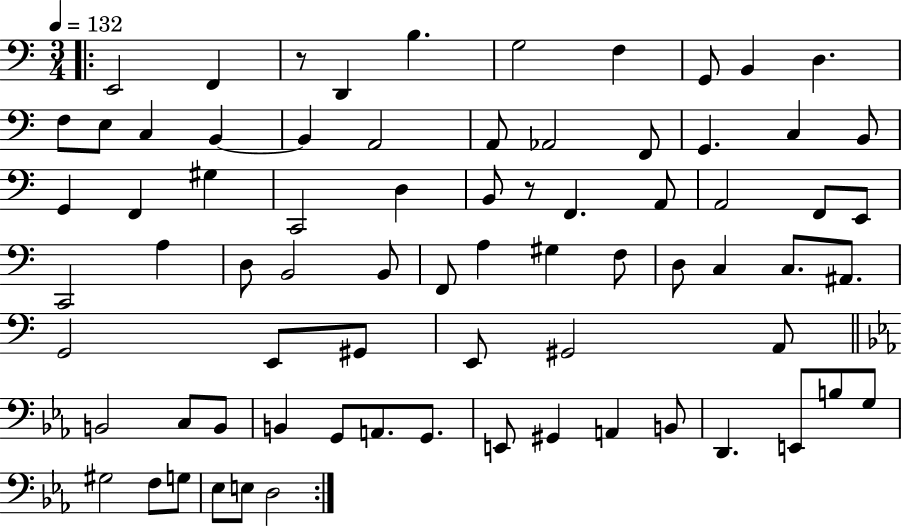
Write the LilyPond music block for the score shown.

{
  \clef bass
  \numericTimeSignature
  \time 3/4
  \key c \major
  \tempo 4 = 132
  \repeat volta 2 { \bar ".|:" e,2 f,4 | r8 d,4 b4. | g2 f4 | g,8 b,4 d4. | \break f8 e8 c4 b,4~ | b,4 a,2 | a,8 aes,2 f,8 | g,4. c4 b,8 | \break g,4 f,4 gis4 | c,2 d4 | b,8 r8 f,4. a,8 | a,2 f,8 e,8 | \break c,2 a4 | d8 b,2 b,8 | f,8 a4 gis4 f8 | d8 c4 c8. ais,8. | \break g,2 e,8 gis,8 | e,8 gis,2 a,8 | \bar "||" \break \key c \minor b,2 c8 b,8 | b,4 g,8 a,8. g,8. | e,8 gis,4 a,4 b,8 | d,4. e,8 b8 g8 | \break gis2 f8 g8 | ees8 e8 d2 | }
}